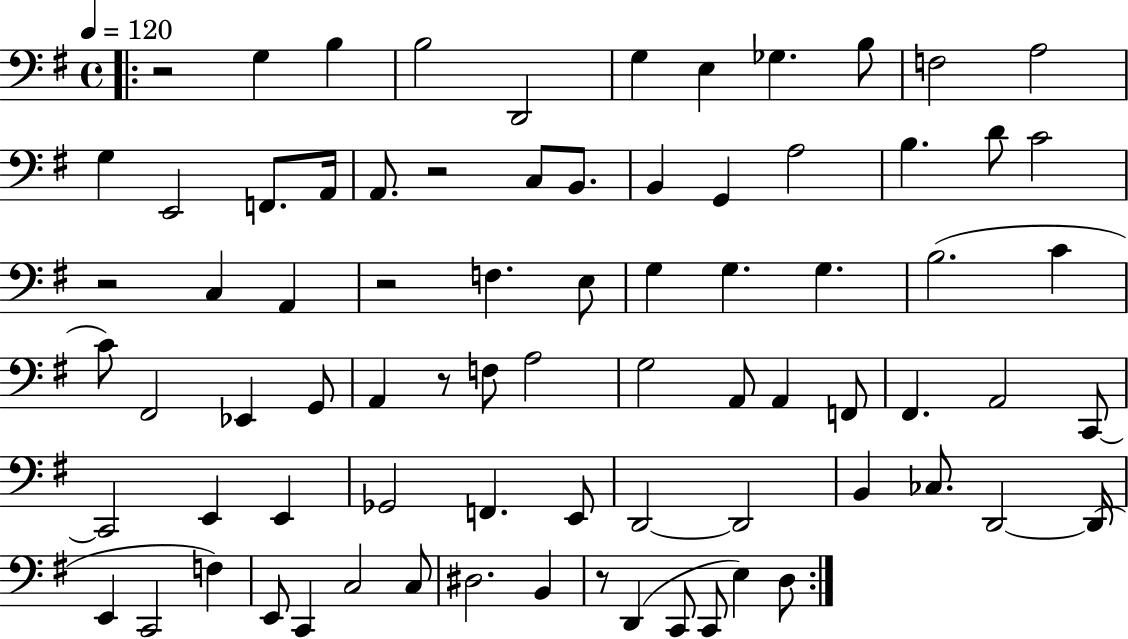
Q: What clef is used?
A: bass